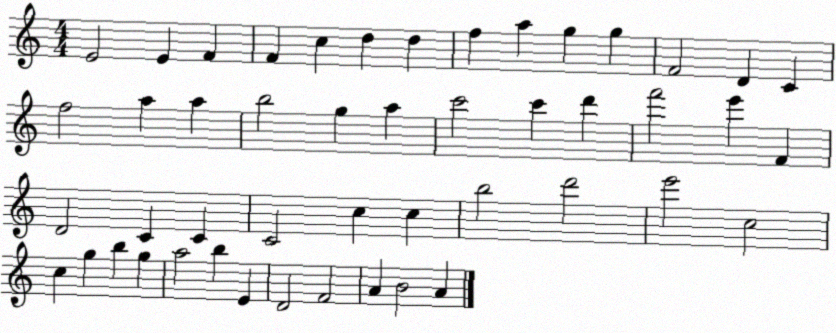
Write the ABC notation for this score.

X:1
T:
M:4/4
L:1/8
K:C
E4 E2 F2 | F2 c2 d2 d2 | f2 a2 g2 g2 | F4 D2 C2 |
f4 a2 a2 | b4 g2 a2 | c'4 c'2 d'2 | f'4 e'2 F2 |
D4 C2 C2 | C4 c2 c2 | b4 d'4 | e'4 c4 |
c2 g2 b2 g2 | a4 b2 E2 | D4 F4 | A2 B4 A2 |]